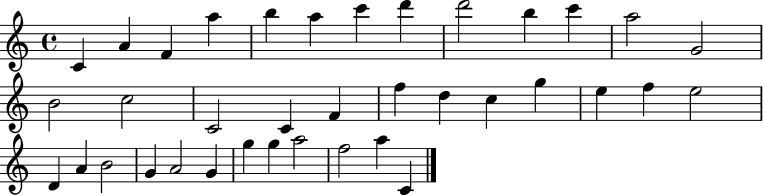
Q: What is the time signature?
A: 4/4